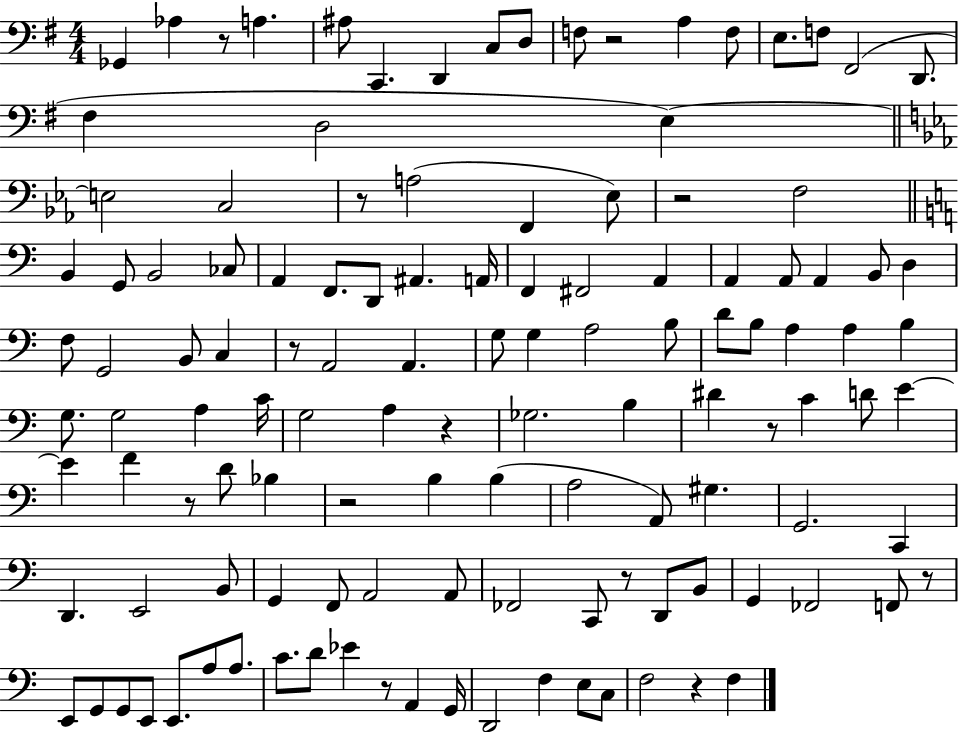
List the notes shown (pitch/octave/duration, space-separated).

Gb2/q Ab3/q R/e A3/q. A#3/e C2/q. D2/q C3/e D3/e F3/e R/h A3/q F3/e E3/e. F3/e F#2/h D2/e. F#3/q D3/h E3/q E3/h C3/h R/e A3/h F2/q Eb3/e R/h F3/h B2/q G2/e B2/h Cb3/e A2/q F2/e. D2/e A#2/q. A2/s F2/q F#2/h A2/q A2/q A2/e A2/q B2/e D3/q F3/e G2/h B2/e C3/q R/e A2/h A2/q. G3/e G3/q A3/h B3/e D4/e B3/e A3/q A3/q B3/q G3/e. G3/h A3/q C4/s G3/h A3/q R/q Gb3/h. B3/q D#4/q R/e C4/q D4/e E4/q E4/q F4/q R/e D4/e Bb3/q R/h B3/q B3/q A3/h A2/e G#3/q. G2/h. C2/q D2/q. E2/h B2/e G2/q F2/e A2/h A2/e Fb2/h C2/e R/e D2/e B2/e G2/q Fb2/h F2/e R/e E2/e G2/e G2/e E2/e E2/e. A3/e A3/e. C4/e. D4/e Eb4/q R/e A2/q G2/s D2/h F3/q E3/e C3/e F3/h R/q F3/q